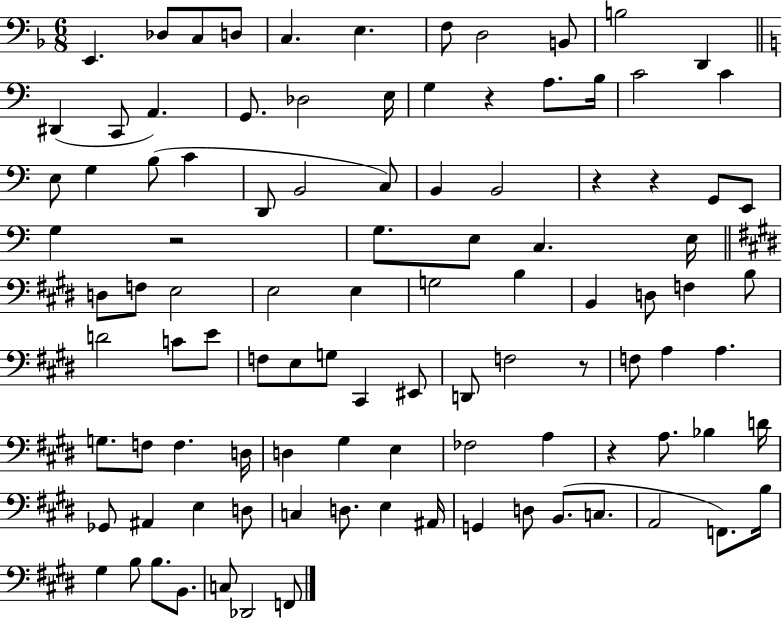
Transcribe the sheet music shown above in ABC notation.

X:1
T:
M:6/8
L:1/8
K:F clef=bass
E,,3 _D, C, =D, | C,3 E,3 | F, D,4 =B,, | =B,4 D,,2 ||
K:C clef=bass
(^D,,2 C,, A,,3) | G,,3/2 _D,4 E,/2 | G,2 z2 A,3/2 B,/2 | C4 C2 |
E, G,2 (B, C2 | D,, B,,4 C,) | B,,2 B,,4 | z2 z2 G,, E,, |
G,2 z4 | G,3/2 E, C,3 E,/2 ||
K:E clef=bass
=D, =F, E,4 | E,4 E,2 | =G,4 B,2 | B,,2 =D, =F,2 B, |
=D4 =C E | =F, E, =G, C,,2 ^E,, | =D,, =F,4 z | =F, A,2 A,3 |
=G,3/2 =F, =F,3 =D,/2 | =D,2 G,2 E,2 | _F,4 A,2 | z2 A,3/2 _B,2 =D/2 |
_G,, ^A,,2 E,2 =D, | =C,2 =D,3/2 E,2 ^A,,/2 | =G,,2 =D, (B,,3/2 =C,3/2 | A,,4 =F,,3/2) B,/2 |
G,2 B, B,3/2 B,,3/2 | =C, _D,,4 =F,, |]